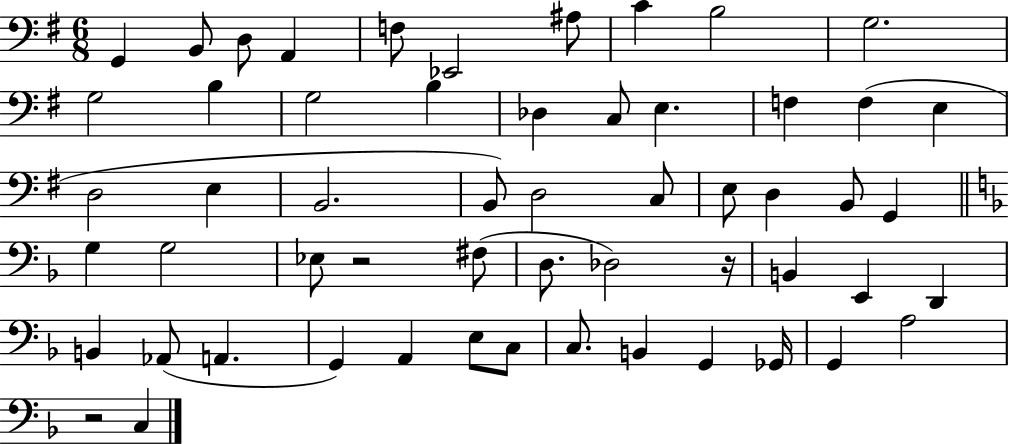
{
  \clef bass
  \numericTimeSignature
  \time 6/8
  \key g \major
  g,4 b,8 d8 a,4 | f8 ees,2 ais8 | c'4 b2 | g2. | \break g2 b4 | g2 b4 | des4 c8 e4. | f4 f4( e4 | \break d2 e4 | b,2. | b,8) d2 c8 | e8 d4 b,8 g,4 | \break \bar "||" \break \key d \minor g4 g2 | ees8 r2 fis8( | d8. des2) r16 | b,4 e,4 d,4 | \break b,4 aes,8( a,4. | g,4) a,4 e8 c8 | c8. b,4 g,4 ges,16 | g,4 a2 | \break r2 c4 | \bar "|."
}